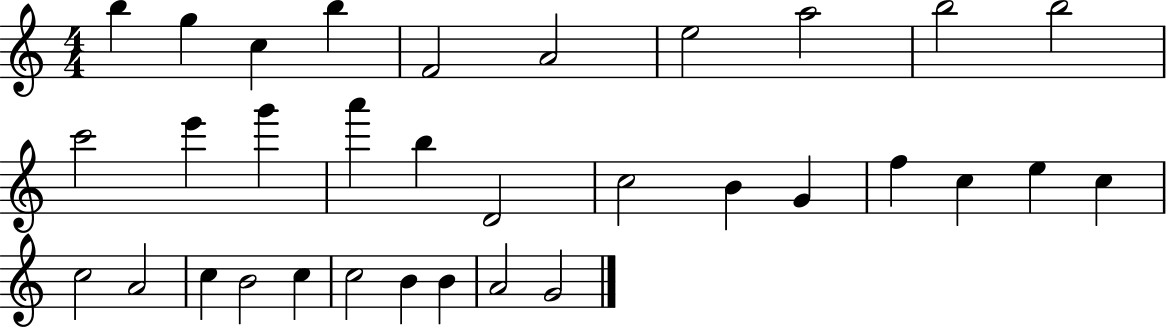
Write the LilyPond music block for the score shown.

{
  \clef treble
  \numericTimeSignature
  \time 4/4
  \key c \major
  b''4 g''4 c''4 b''4 | f'2 a'2 | e''2 a''2 | b''2 b''2 | \break c'''2 e'''4 g'''4 | a'''4 b''4 d'2 | c''2 b'4 g'4 | f''4 c''4 e''4 c''4 | \break c''2 a'2 | c''4 b'2 c''4 | c''2 b'4 b'4 | a'2 g'2 | \break \bar "|."
}